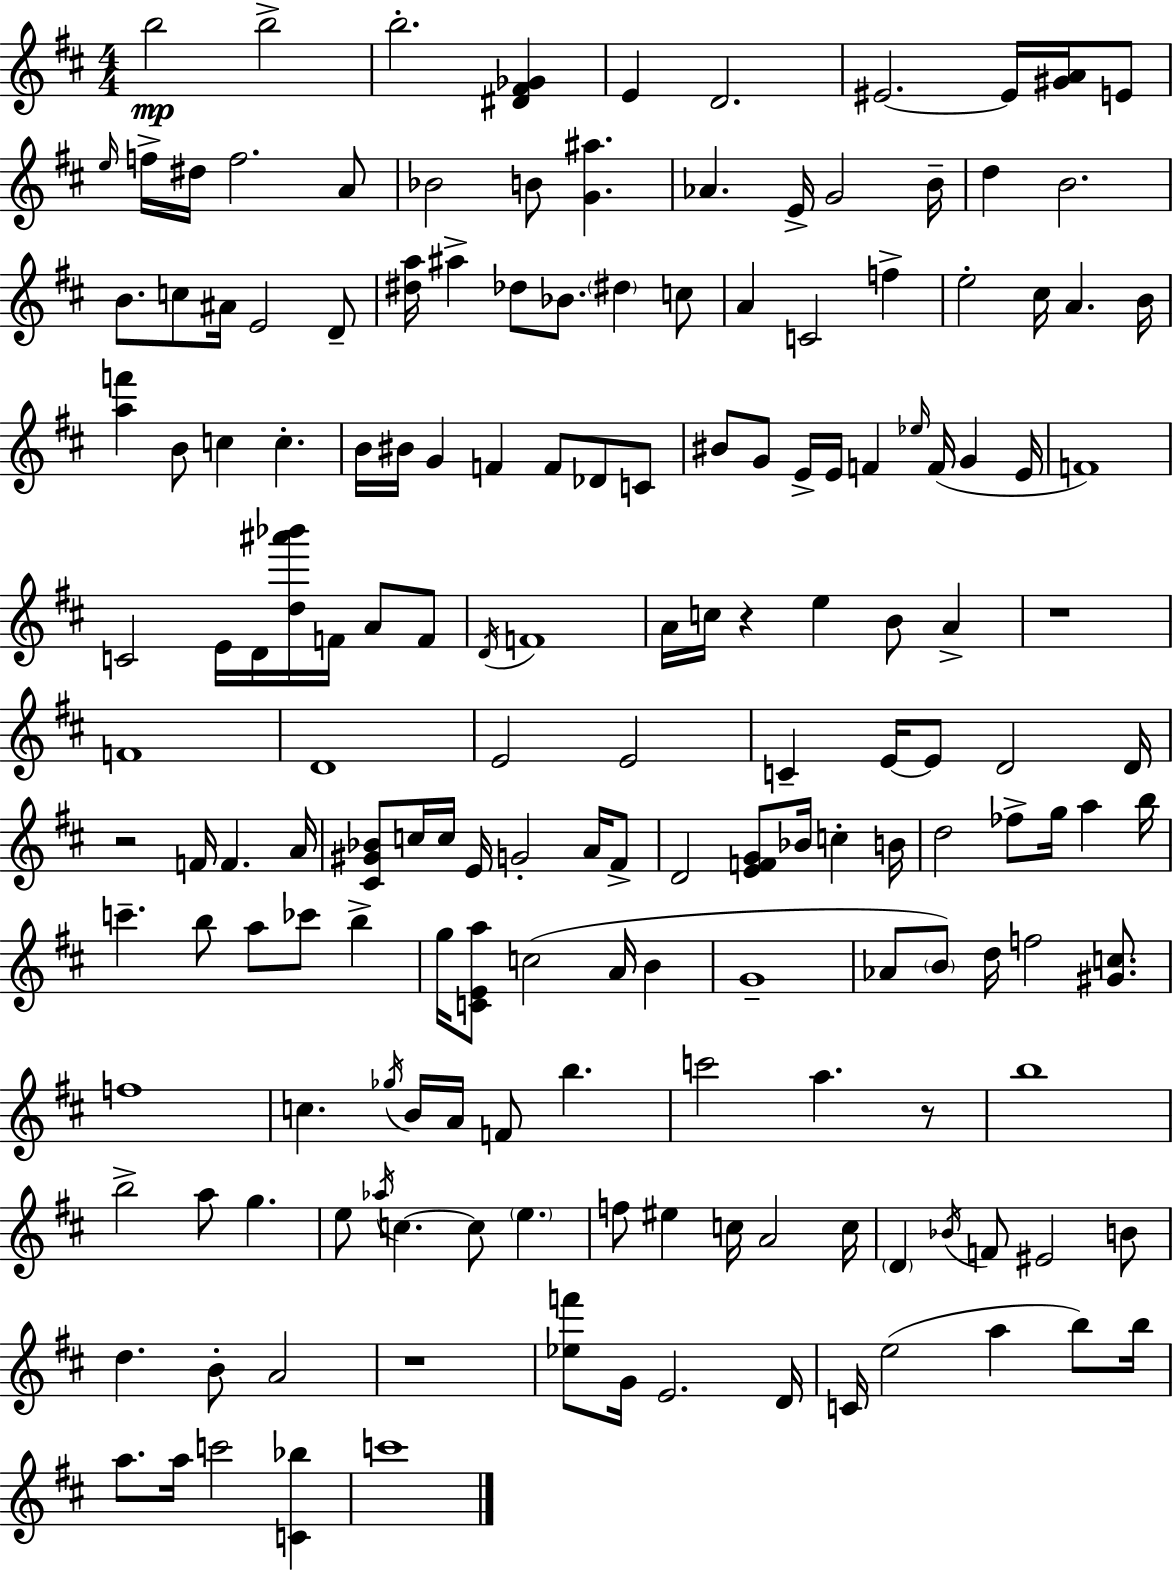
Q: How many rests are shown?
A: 5